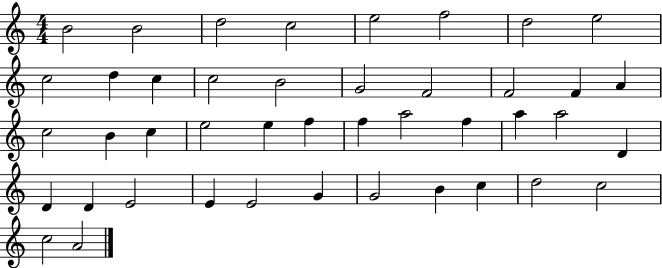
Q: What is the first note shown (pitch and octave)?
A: B4